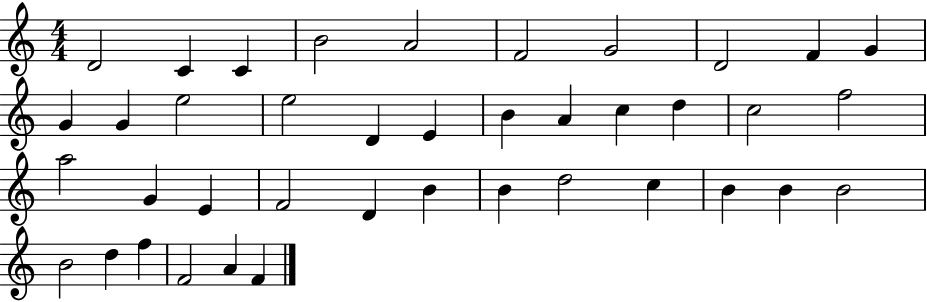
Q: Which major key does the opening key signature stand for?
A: C major